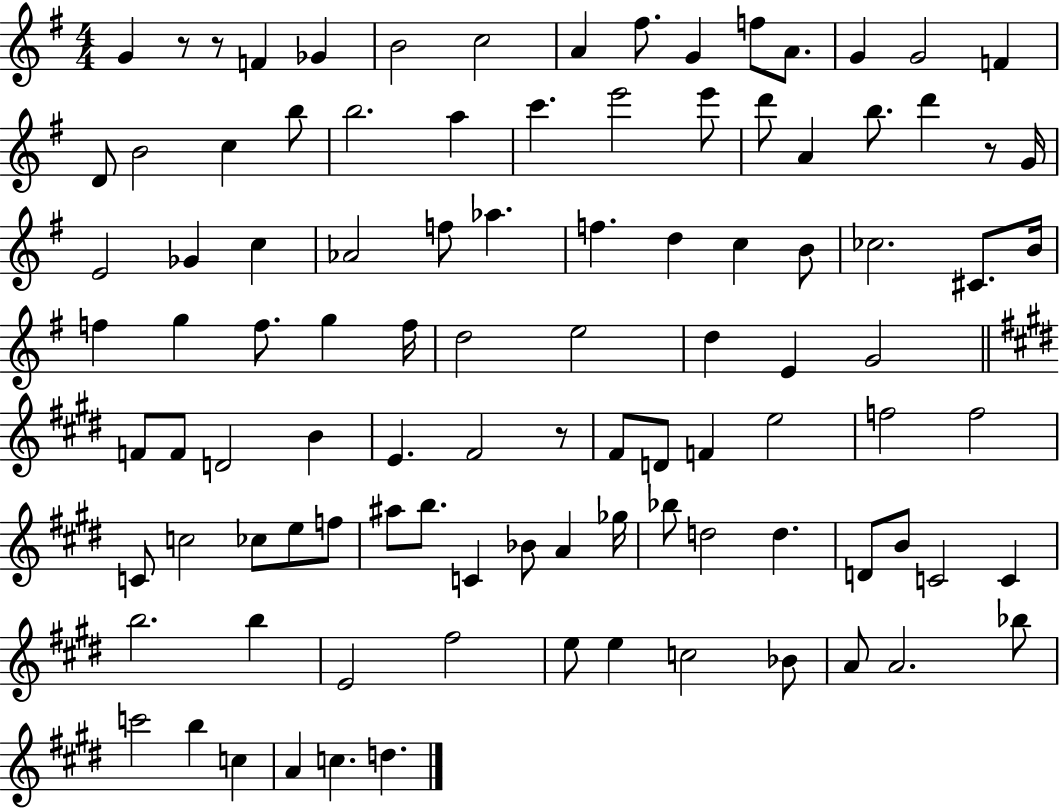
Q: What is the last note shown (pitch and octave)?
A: D5